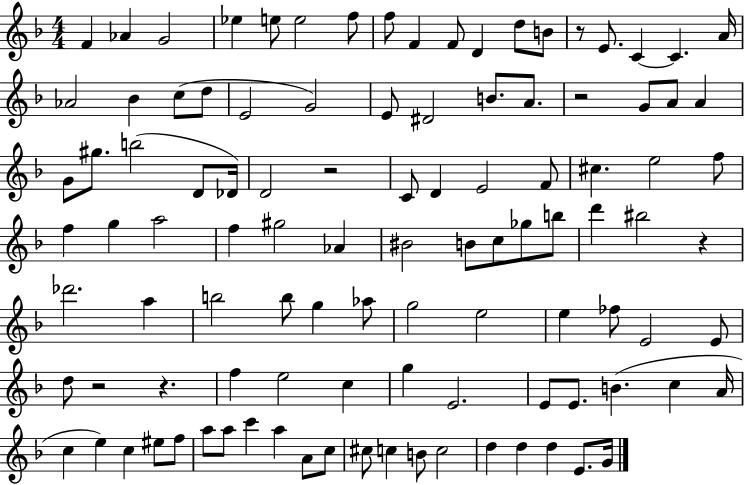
{
  \clef treble
  \numericTimeSignature
  \time 4/4
  \key f \major
  f'4 aes'4 g'2 | ees''4 e''8 e''2 f''8 | f''8 f'4 f'8 d'4 d''8 b'8 | r8 e'8. c'4~ c'4. a'16 | \break aes'2 bes'4 c''8( d''8 | e'2 g'2) | e'8 dis'2 b'8. a'8. | r2 g'8 a'8 a'4 | \break g'8 gis''8. b''2( d'8 des'16) | d'2 r2 | c'8 d'4 e'2 f'8 | cis''4. e''2 f''8 | \break f''4 g''4 a''2 | f''4 gis''2 aes'4 | bis'2 b'8 c''8 ges''8 b''8 | d'''4 bis''2 r4 | \break des'''2. a''4 | b''2 b''8 g''4 aes''8 | g''2 e''2 | e''4 fes''8 e'2 e'8 | \break d''8 r2 r4. | f''4 e''2 c''4 | g''4 e'2. | e'8 e'8. b'4.( c''4 a'16 | \break c''4 e''4) c''4 eis''8 f''8 | a''8 a''8 c'''4 a''4 a'8 c''8 | cis''8 c''4 b'8 c''2 | d''4 d''4 d''4 e'8. g'16 | \break \bar "|."
}